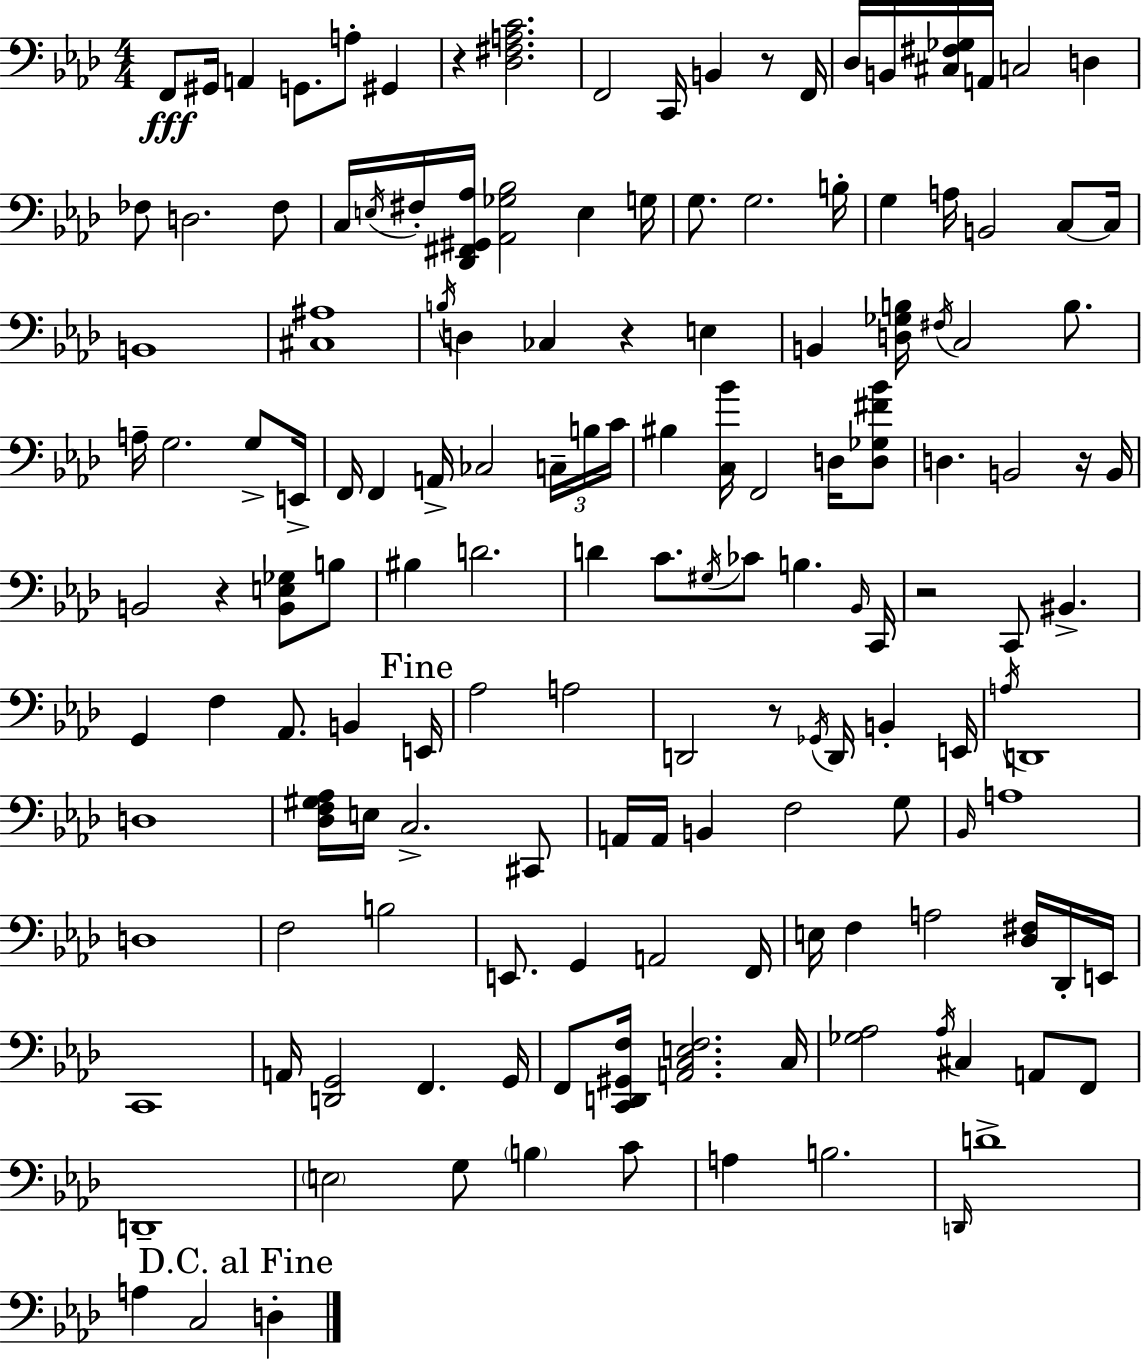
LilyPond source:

{
  \clef bass
  \numericTimeSignature
  \time 4/4
  \key f \minor
  f,8\fff gis,16 a,4 g,8. a8-. gis,4 | r4 <des fis a c'>2. | f,2 c,16 b,4 r8 f,16 | des16 b,16 <cis fis ges>16 a,16 c2 d4 | \break fes8 d2. fes8 | c16 \acciaccatura { e16 } fis16-. <des, fis, gis, aes>16 <aes, ges bes>2 e4 g16 | g8. g2. b16-. | g4 a16 b,2 c8~ c16 | \break b,1 | <cis ais>1 | \acciaccatura { b16 } d4 ces4 r4 e4 | b,4 <d ges b>16 \acciaccatura { fis16 } c2 b8. | \break a16-- g2. g8-> e,16-> | f,16 f,4 a,16-> ces2 \tuplet 3/2 { c16-- b16 c'16 } | bis4 <c bes'>16 f,2 d16 <d ges fis' bes'>8 | d4. b,2 r16 b,16 | \break b,2 r4 <b, e ges>8 b8 | bis4 d'2. | d'4 c'8. \acciaccatura { gis16 } ces'8 b4. \grace { bes,16 } c,16 | r2 c,8 bis,4.-> | \break g,4 f4 aes,8. b,4 e,16 | \once \override Score.RehearsalMark.break-visibility = #begin-of-line-invisible \once \override Score.RehearsalMark.self-alignment-X = #RIGHT \mark "Fine" aes2 a2 | d,2 r8 \acciaccatura { ges,16 } d,16 b,4-. e,16 | \acciaccatura { a16 } d,1 | \break d1 | <des f gis aes>16 e16 c2.-> cis,8 | a,16 a,16 b,4 f2 g8 | \grace { bes,16 } a1 | \break d1 | f2 b2 | e,8. g,4 a,2 f,16 | e16 f4 a2 <des fis>16 des,16-. e,16 | \break c,1 | a,16 <d, g,>2 f,4. g,16 | f,8 <c, d, gis, f>16 <a, c e f>2. c16 | <ges aes>2 \acciaccatura { aes16 } cis4 a,8 f,8 | \break d,1-- | \parenthesize e2 g8 \parenthesize b4 c'8 | a4 b2. | \grace { d,16 } d'1-> | \break a4 c2 d4-. | \once \override Score.RehearsalMark.break-visibility = #begin-of-line-invisible \once \override Score.RehearsalMark.self-alignment-X = #RIGHT \mark "D.C. al Fine" \bar "|."
}